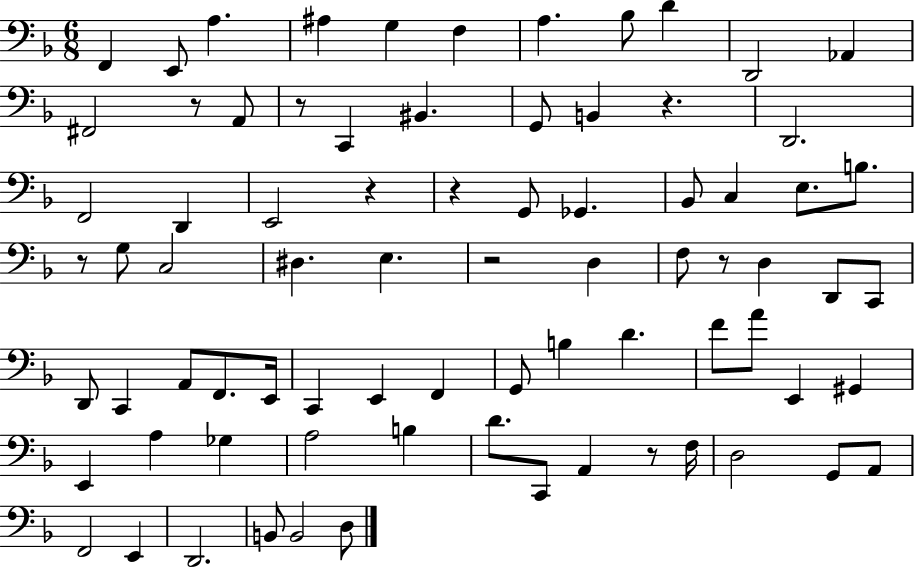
{
  \clef bass
  \numericTimeSignature
  \time 6/8
  \key f \major
  f,4 e,8 a4. | ais4 g4 f4 | a4. bes8 d'4 | d,2 aes,4 | \break fis,2 r8 a,8 | r8 c,4 bis,4. | g,8 b,4 r4. | d,2. | \break f,2 d,4 | e,2 r4 | r4 g,8 ges,4. | bes,8 c4 e8. b8. | \break r8 g8 c2 | dis4. e4. | r2 d4 | f8 r8 d4 d,8 c,8 | \break d,8 c,4 a,8 f,8. e,16 | c,4 e,4 f,4 | g,8 b4 d'4. | f'8 a'8 e,4 gis,4 | \break e,4 a4 ges4 | a2 b4 | d'8. c,8 a,4 r8 f16 | d2 g,8 a,8 | \break f,2 e,4 | d,2. | b,8 b,2 d8 | \bar "|."
}